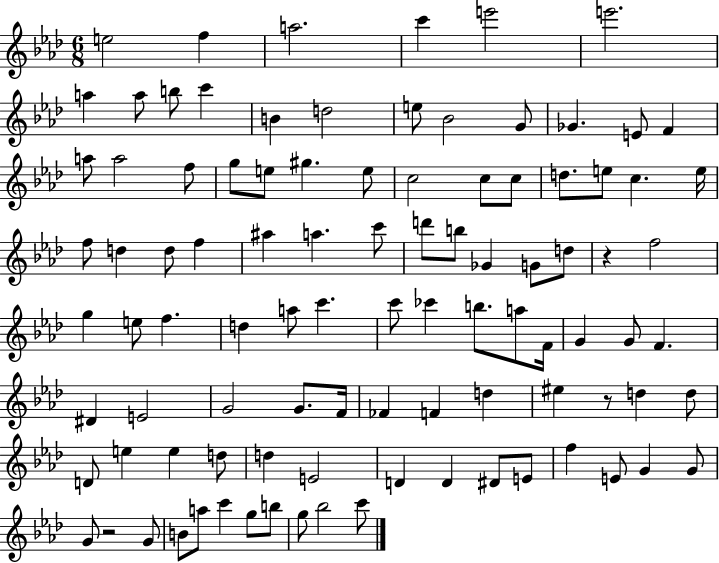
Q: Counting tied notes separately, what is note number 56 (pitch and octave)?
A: F4